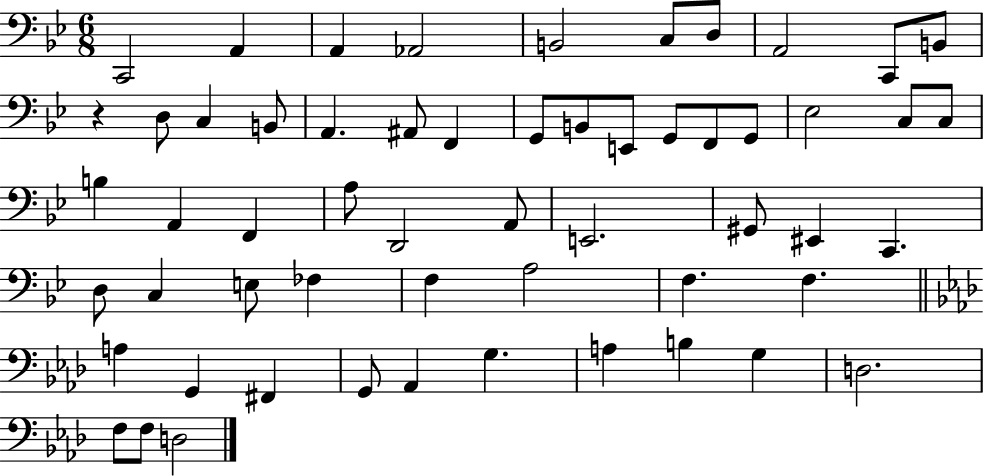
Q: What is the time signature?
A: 6/8